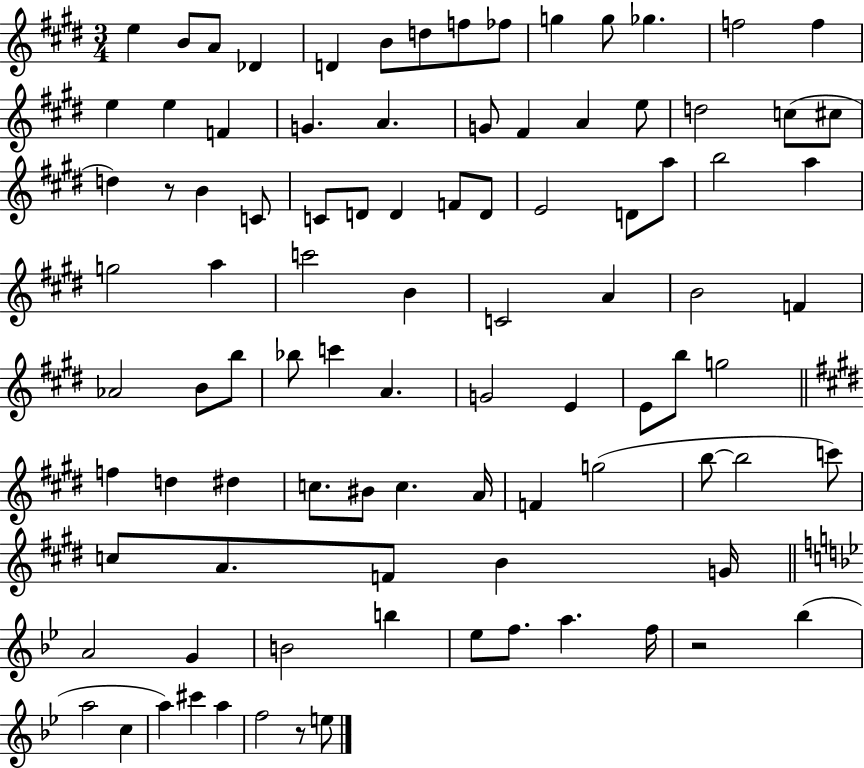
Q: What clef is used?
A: treble